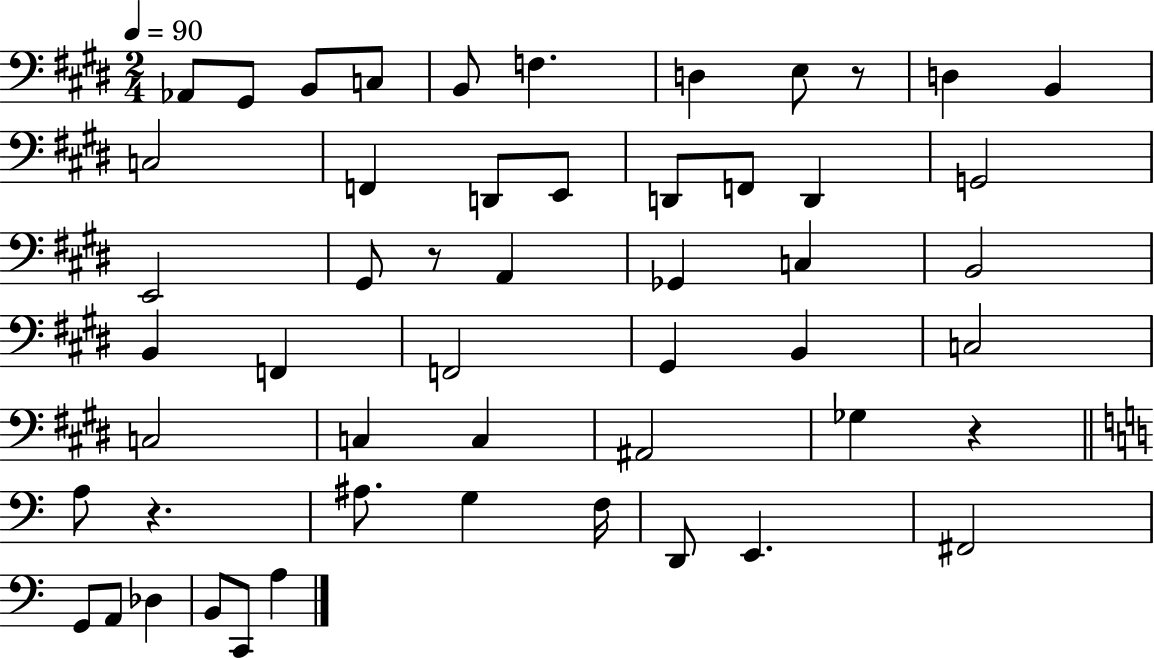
{
  \clef bass
  \numericTimeSignature
  \time 2/4
  \key e \major
  \tempo 4 = 90
  aes,8 gis,8 b,8 c8 | b,8 f4. | d4 e8 r8 | d4 b,4 | \break c2 | f,4 d,8 e,8 | d,8 f,8 d,4 | g,2 | \break e,2 | gis,8 r8 a,4 | ges,4 c4 | b,2 | \break b,4 f,4 | f,2 | gis,4 b,4 | c2 | \break c2 | c4 c4 | ais,2 | ges4 r4 | \break \bar "||" \break \key c \major a8 r4. | ais8. g4 f16 | d,8 e,4. | fis,2 | \break g,8 a,8 des4 | b,8 c,8 a4 | \bar "|."
}